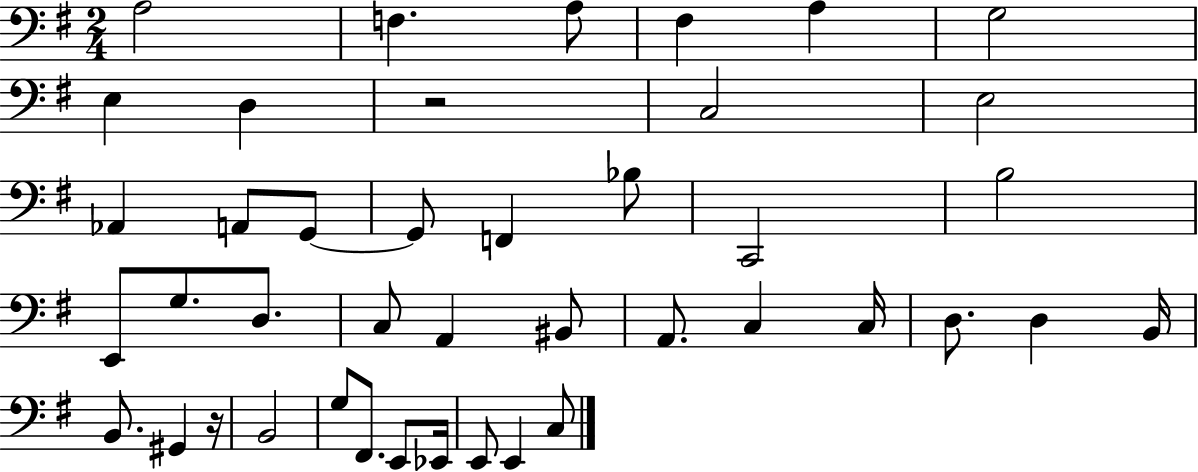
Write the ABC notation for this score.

X:1
T:
M:2/4
L:1/8
K:G clef=bass
A,4 | =F,3 A, | F,2 A,2 | G,4 |
E,2 D,2 | z4 | C,4 | E,4 |
_A,,2 =A,, G,,- | G,, =F,,2 _B, | C,,4 | B,4 |
E,, G,3/2 D,3/2 | C, A,,2 ^B,, | A,,3/2 C,2 C,/2 | D,3/2 D,2 B,,/2 |
B,,3/2 ^G,,2 z/2 | B,,4 | G, F,,3/2 E,, _E,,/2 | E,, E,,2 C, |]